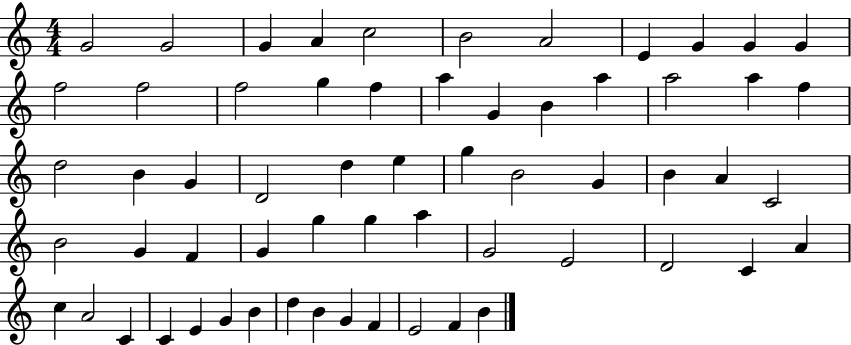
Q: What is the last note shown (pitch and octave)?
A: B4